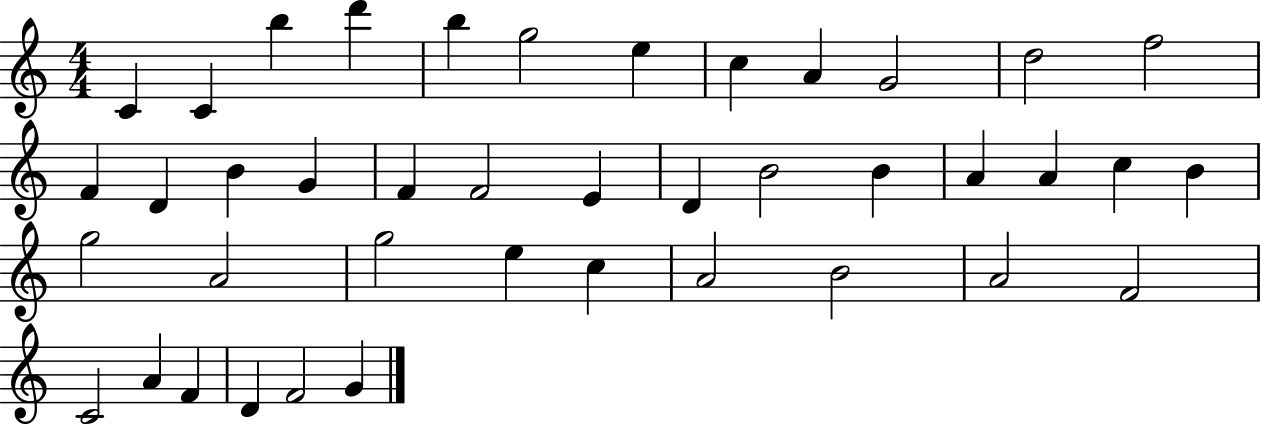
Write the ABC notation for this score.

X:1
T:
M:4/4
L:1/8
K:C
C2 C2 b2 d'2 | b2 g4 e2 | c2 A2 G4 | d4 f4 |
F2 D2 B2 G2 | F2 F4 E2 | D2 B4 B2 | A2 A2 c2 B2 |
g4 A4 | g4 e2 c2 | A4 B4 | A4 F4 |
C4 A2 F2 | D2 F4 G2 |]